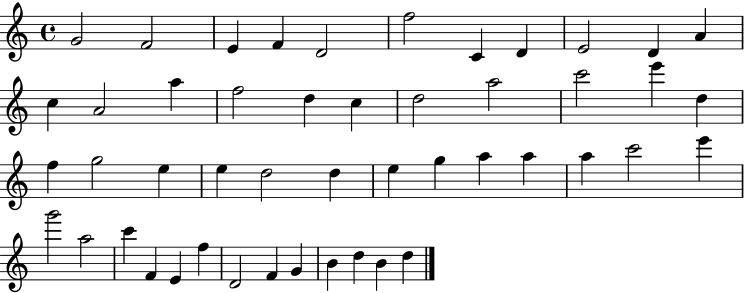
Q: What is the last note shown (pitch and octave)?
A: D5